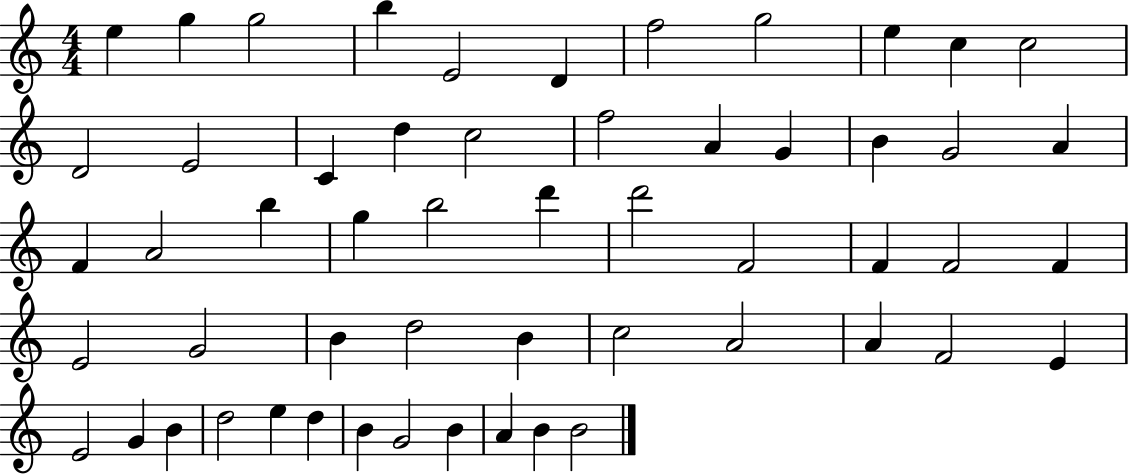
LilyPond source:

{
  \clef treble
  \numericTimeSignature
  \time 4/4
  \key c \major
  e''4 g''4 g''2 | b''4 e'2 d'4 | f''2 g''2 | e''4 c''4 c''2 | \break d'2 e'2 | c'4 d''4 c''2 | f''2 a'4 g'4 | b'4 g'2 a'4 | \break f'4 a'2 b''4 | g''4 b''2 d'''4 | d'''2 f'2 | f'4 f'2 f'4 | \break e'2 g'2 | b'4 d''2 b'4 | c''2 a'2 | a'4 f'2 e'4 | \break e'2 g'4 b'4 | d''2 e''4 d''4 | b'4 g'2 b'4 | a'4 b'4 b'2 | \break \bar "|."
}